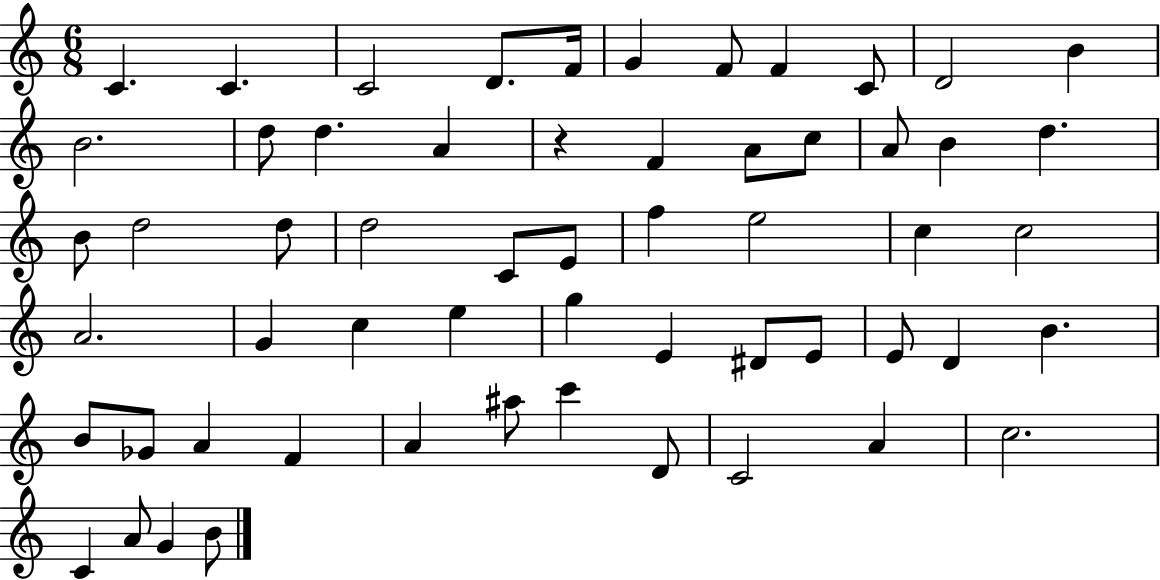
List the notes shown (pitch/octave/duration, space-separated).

C4/q. C4/q. C4/h D4/e. F4/s G4/q F4/e F4/q C4/e D4/h B4/q B4/h. D5/e D5/q. A4/q R/q F4/q A4/e C5/e A4/e B4/q D5/q. B4/e D5/h D5/e D5/h C4/e E4/e F5/q E5/h C5/q C5/h A4/h. G4/q C5/q E5/q G5/q E4/q D#4/e E4/e E4/e D4/q B4/q. B4/e Gb4/e A4/q F4/q A4/q A#5/e C6/q D4/e C4/h A4/q C5/h. C4/q A4/e G4/q B4/e